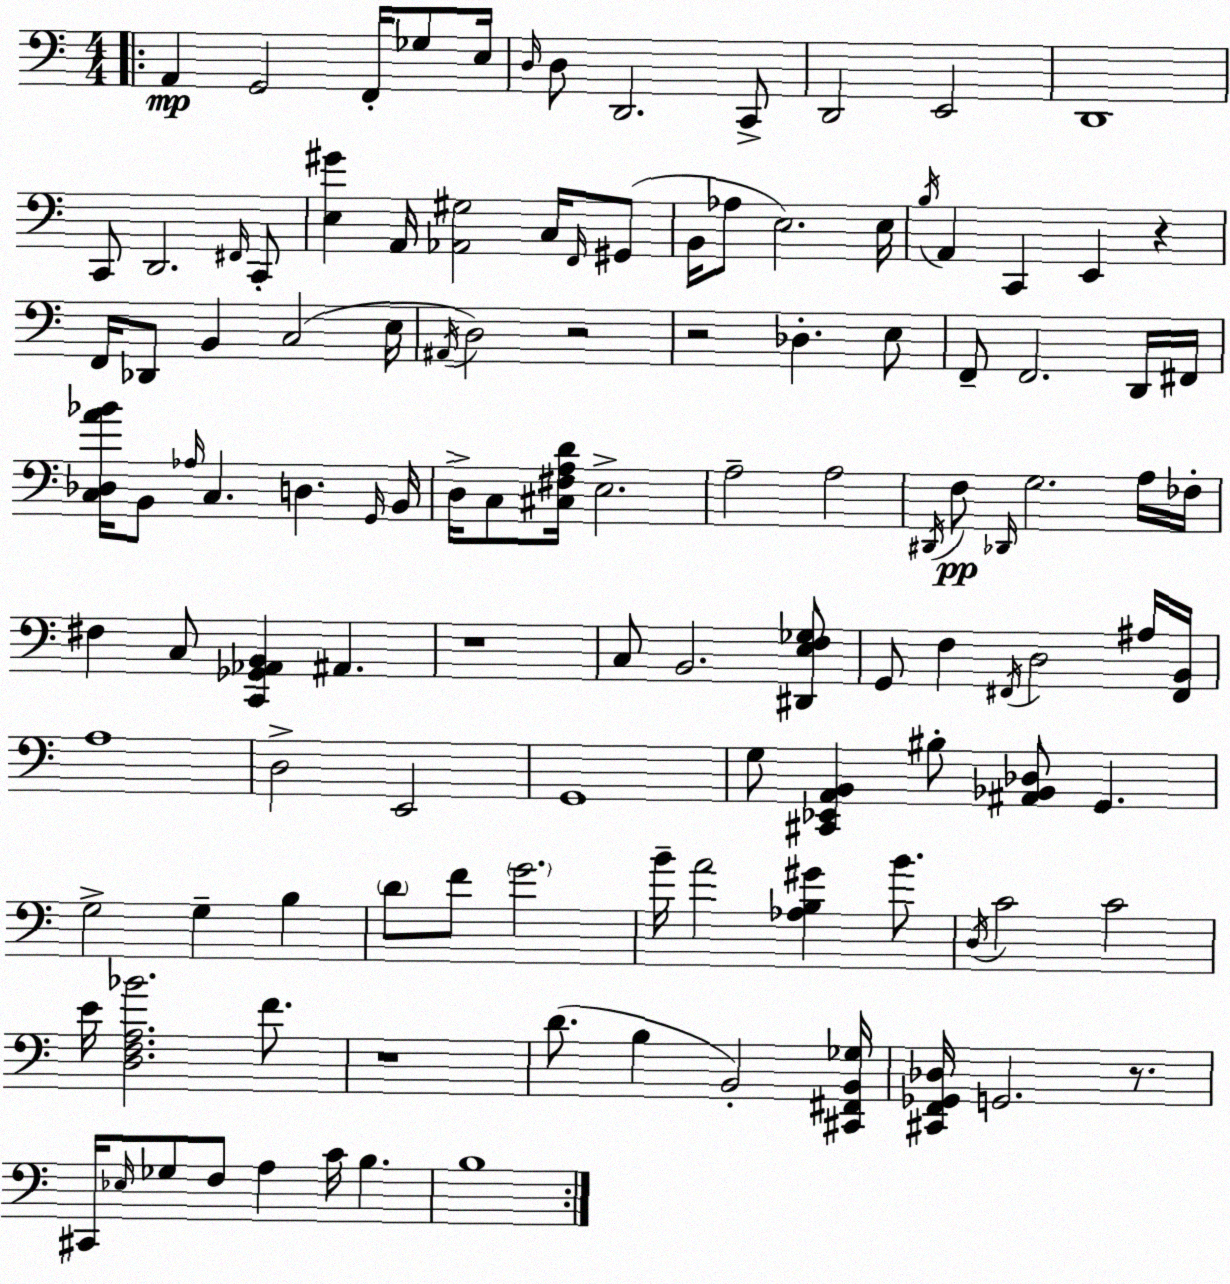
X:1
T:
M:4/4
L:1/8
K:C clef=bass
|: !mp!A,,2 G,,4 .F,,/2 _G, E,/2 | {D,/2} D, D,,6 !accent!C,, | D,,4 E,,4 | D,,8 |
C,, D,,6 {^F,,/2} .C,, | [E,^G]2 A,,/2 [_A,,^G,]4 C,/2 {F,,/2} (^G,, | B,,/2 _A, E,6) E,/2 | {/B,/2} A,,2 C,,2 E,,2 z2 |
F,,/2 _D,, B,,2 (C,4 E,/2 | {/^A,,/2} D,4) z4 | z4 ._D,3 E, | !tenuto!F,, F,,6 D,,/2 ^F,,/2 |
[C,_D,A_B]/2 =B,, {_A,/2} C,3 =D,3 {G,,/2} =B,,/2 | !accent!D,/2 C, [^C,^F,A,D]/2 !accent!E,6 | !tenuto!A,4 A,4 | {/^D,,/2} !pp!F, {_D,,/2} G,6 A,/2 ._F,/2 |
^F,2 C, [C,,_G,,_A,,B,,]2 ^A,,3 | z8 | C, B,,6 [^D,,E,F,_G,] | G,, F,2 {/^F,,/2} D,4 ^A,/2 [^F,,B,,]/2 |
A,8 | !accent!D,4 E,,4 | G,,8 | G, [^C,,_E,,A,,B,,]2 .^B, [^A,,_B,,_D,] G,,3 |
!accent!G,4 !tenuto!G,2 B,2 | D F G6 | !tenuto!B/2 A4 [_A,B,^G]2 B3/2 | {/D,/2} C4 C4 |
E/2 [D,F,A,_B]6 F3/2 | z8 | (D3/2 B,2 .B,,4) [^C,,^F,,B,,_G,]/2 | [^C,,F,,_G,,_D,]/2 =G,,6 z3/2 |
^C,,/2 {_E,/2} _G, F, A,2 =C/2 B,3 | B,8 :|